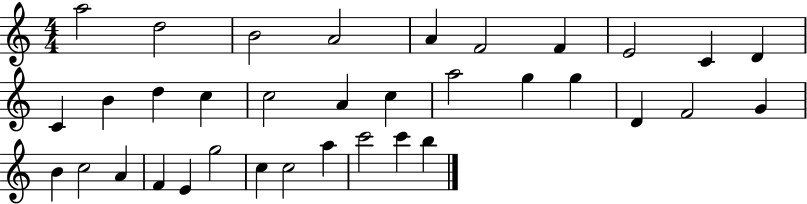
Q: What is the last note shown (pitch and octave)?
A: B5